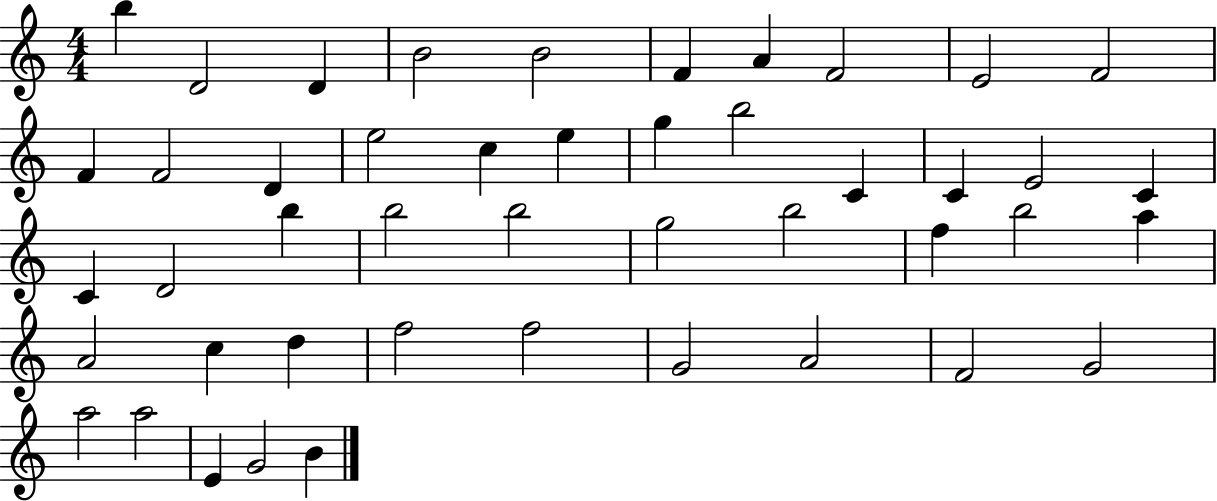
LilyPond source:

{
  \clef treble
  \numericTimeSignature
  \time 4/4
  \key c \major
  b''4 d'2 d'4 | b'2 b'2 | f'4 a'4 f'2 | e'2 f'2 | \break f'4 f'2 d'4 | e''2 c''4 e''4 | g''4 b''2 c'4 | c'4 e'2 c'4 | \break c'4 d'2 b''4 | b''2 b''2 | g''2 b''2 | f''4 b''2 a''4 | \break a'2 c''4 d''4 | f''2 f''2 | g'2 a'2 | f'2 g'2 | \break a''2 a''2 | e'4 g'2 b'4 | \bar "|."
}